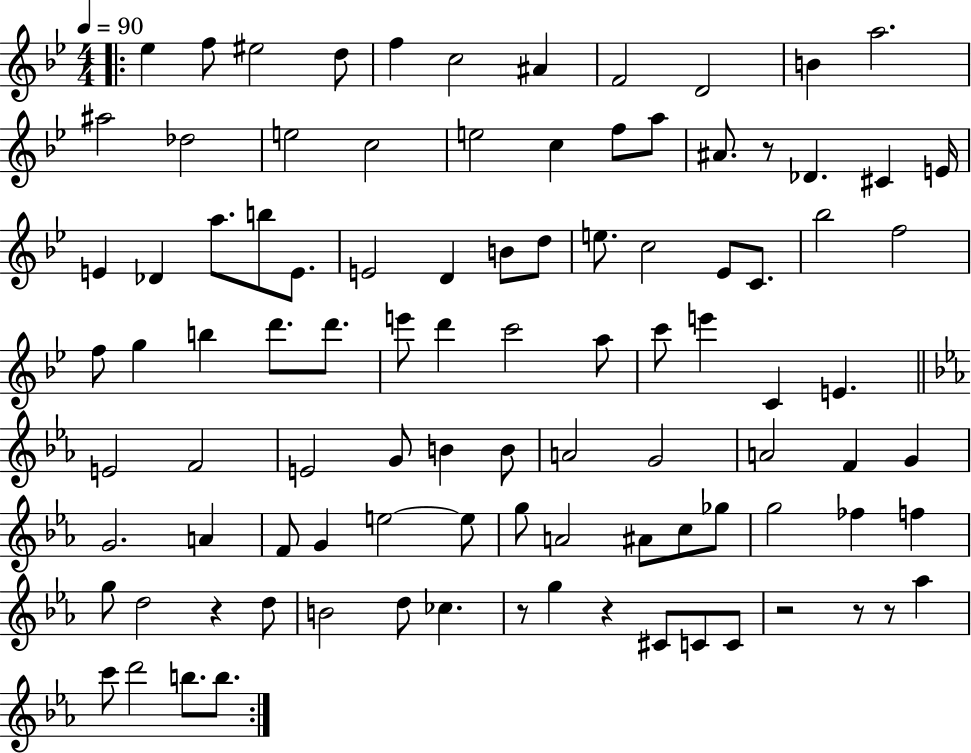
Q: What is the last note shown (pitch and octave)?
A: B5